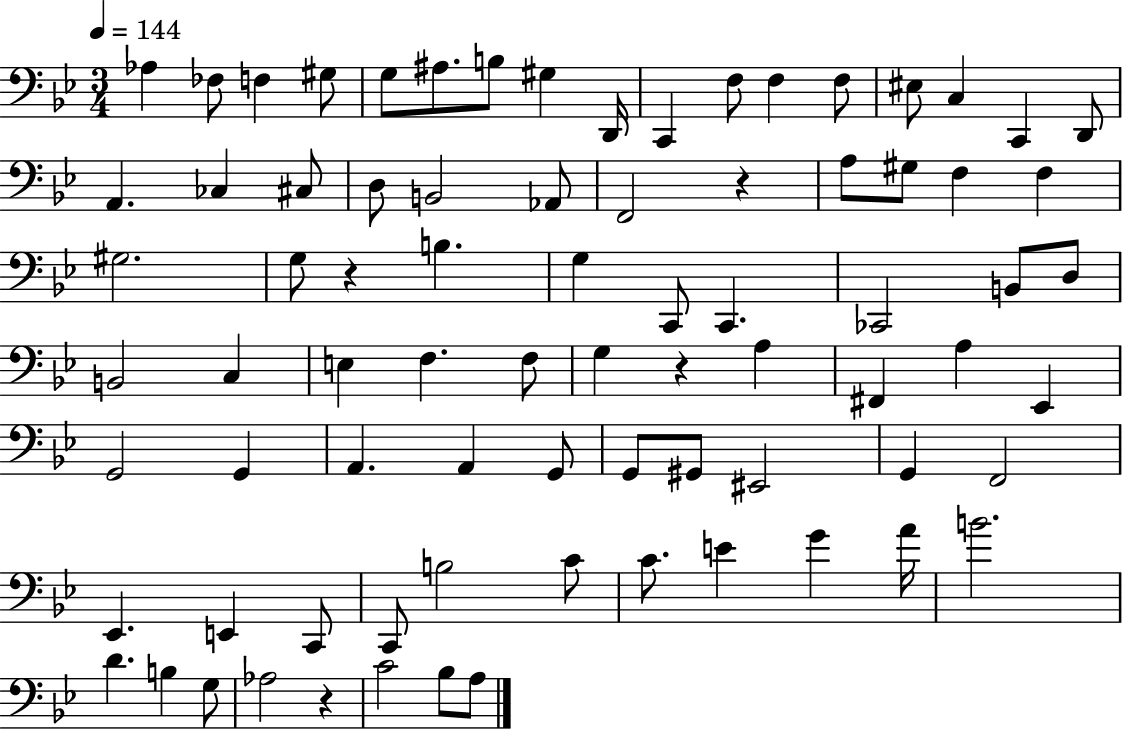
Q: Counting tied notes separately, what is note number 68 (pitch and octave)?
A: B4